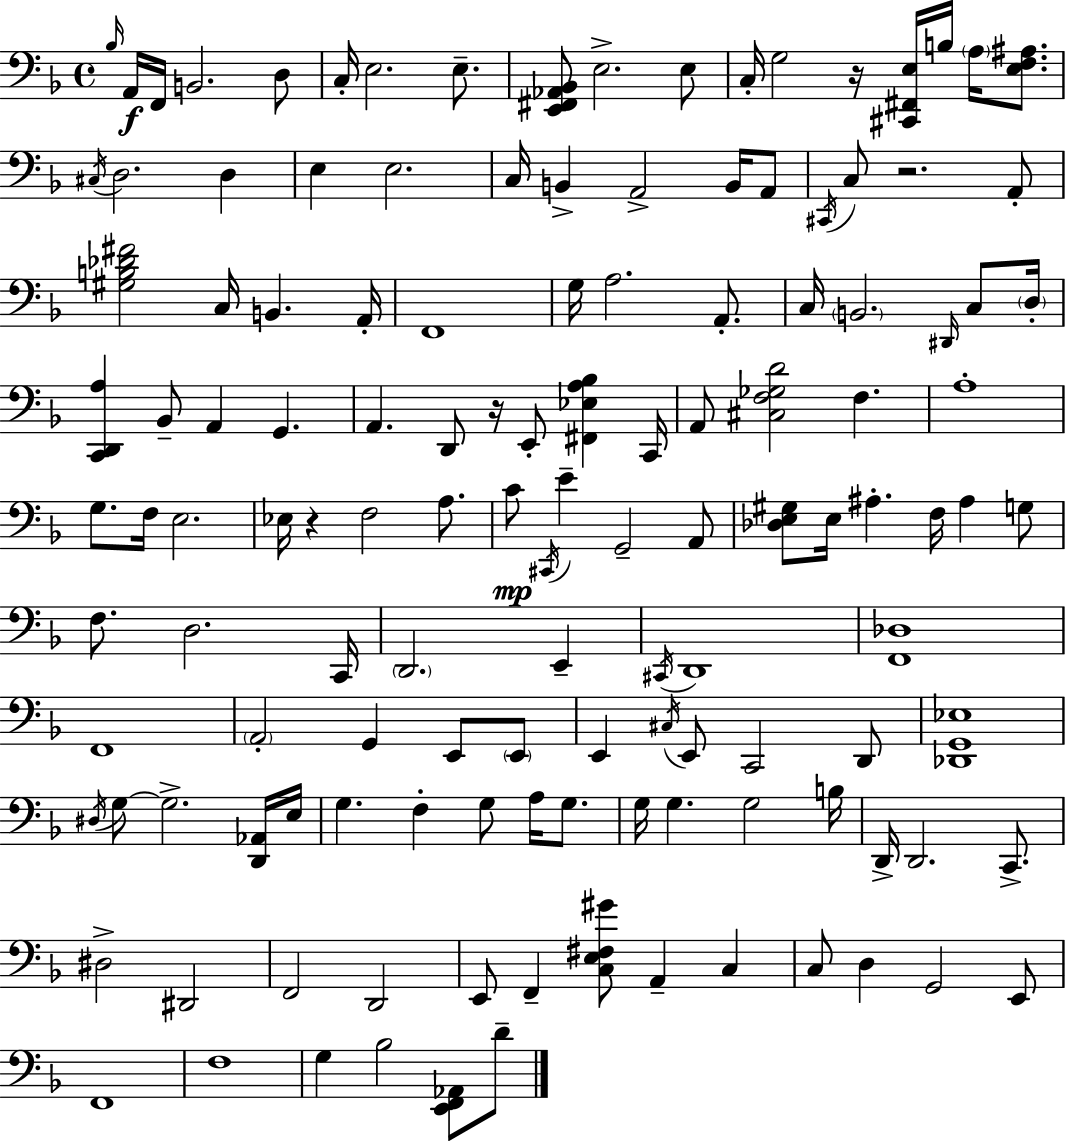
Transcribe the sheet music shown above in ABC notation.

X:1
T:
M:C
L:1/8
K:Dm clef=bass
{B,/2} !f!A,,/2 F,,/2 =B,,6 D, | .C,/2 E,6 !tenuto!E,3/2 | [E,,^F,,_A,,B,,] !accent!E,6 E, | .C,/2 G,4 z/2 [^C,,^F,,E,]/2 =B,/2 A,/2 [E,=F,^A,]3/2 |
{/^C,/2} D,6 D,2 | E,2 E,6 | C,/2 !accent!=B,,2 !accent!A,,4 =B,,/2 A,, | {/^C,,/2} =C, z6 .A,, |
[^G,=B,_D^F]4 C,/2 =B,,3 .A,,/2 | F,,8 | G,/2 A,6 .A,,3/2 | C,/2 =B,,6 {^D,,/2} C, .=D,/2 |
[C,,D,,A,]2 !tenuto!B,, A,,2 G,,3 | A,,3 D,, z/2 .E,, [^F,,_E,A,B,]2 C,,/2 | A,, [^C,F,_G,D]4 F,3 | .A,8 |
G,3/2 F,/2 E,6 | _E,/2 z2 F,4 A,3/2 | !mp!C {/^C,,/2} !tenuto!E2 !tenuto!G,,4 A,, | [_D,E,^G,] E,/2 .^A,3 F,/2 ^A,2 =G, |
F,3/2 D,6 C,,/2 | D,,6 !tenuto!E,,2 | {/^C,,/2} D,,8 | [F,,_D,]8 |
F,,8 | .A,,4 G,,2 E,, E,, | E,,2 {/^C,/2} E,, =C,,4 D,, | [_D,,G,,_E,]8 |
{/^D,/2} G,- !accent!G,6 [=D,,_A,,]/2 E,/2 | G,3 .F,2 G, A,/2 G,3/2 | G,/2 G,3 G,4 =B,/2 | !accent!D,,/2 D,,6 !accent!C,,3/2 |
!accent!^D,4 ^D,,4 | F,,4 D,,4 | E,, !tenuto!F,,2 [C,E,^F,^G] !tenuto!A,,2 C,2 | C, D,2 G,,4 E,, |
F,,8 | F,8 | G,2 B,4 [E,,F,,_A,,] !tenuto!D |]